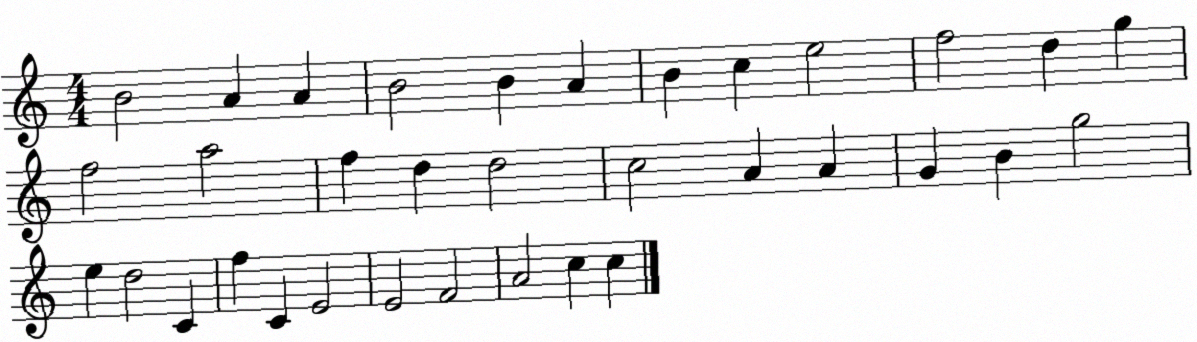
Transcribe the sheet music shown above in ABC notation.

X:1
T:
M:4/4
L:1/8
K:C
B4 A2 A2 | B4 B2 A2 | B2 c2 e4 | f4 d2 g2 |
f4 a4 | f2 d2 d4 | c4 A2 A2 | G2 B2 g4 |
e2 d4 C2 | f2 C2 E4 | E4 F4 | A4 c2 c2 |]